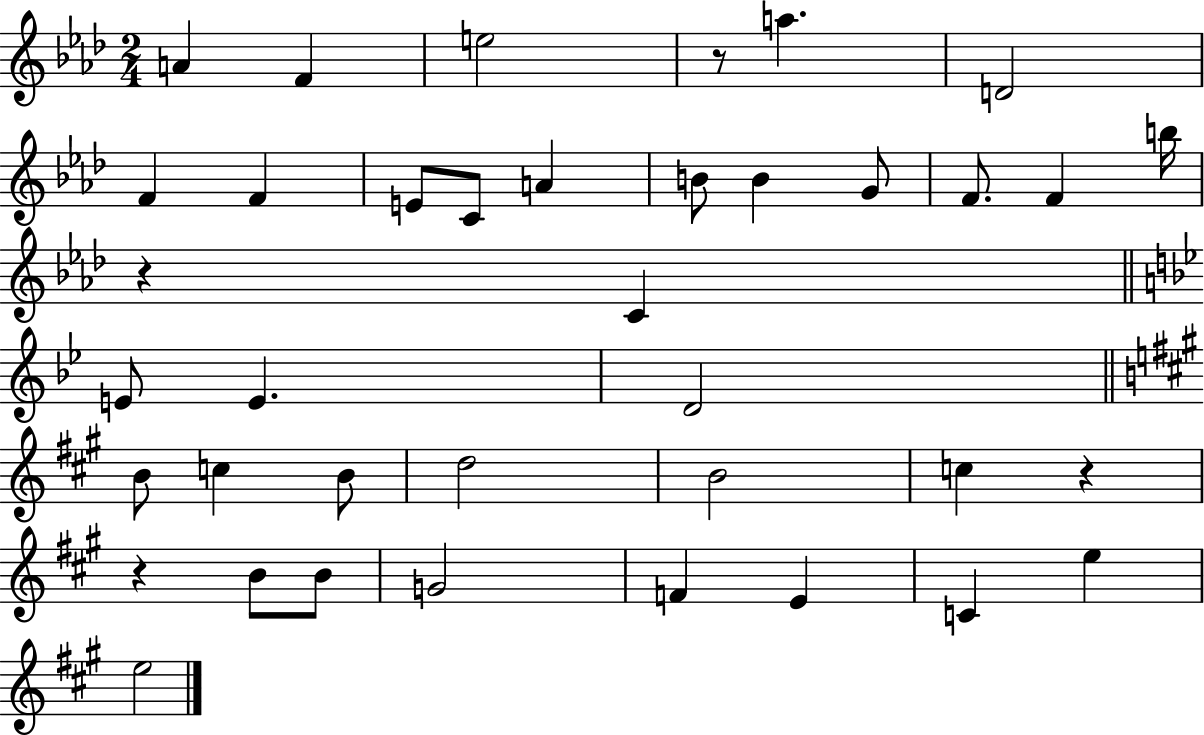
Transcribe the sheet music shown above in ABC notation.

X:1
T:
M:2/4
L:1/8
K:Ab
=A2 F2 | =e4 | z =a3 | =D4 |
F2 F2 | =E C =A2 | =B =B2 G | F3/2 F2 =b/2 |
z2 C2 ||
K:Bb
=E =E3 | D4 ||
K:A
B =c2 B | d4 | B4 | =c2 z2 |
z2 B B | =G4 | =F2 E2 | =C2 e2 |
e4 |]